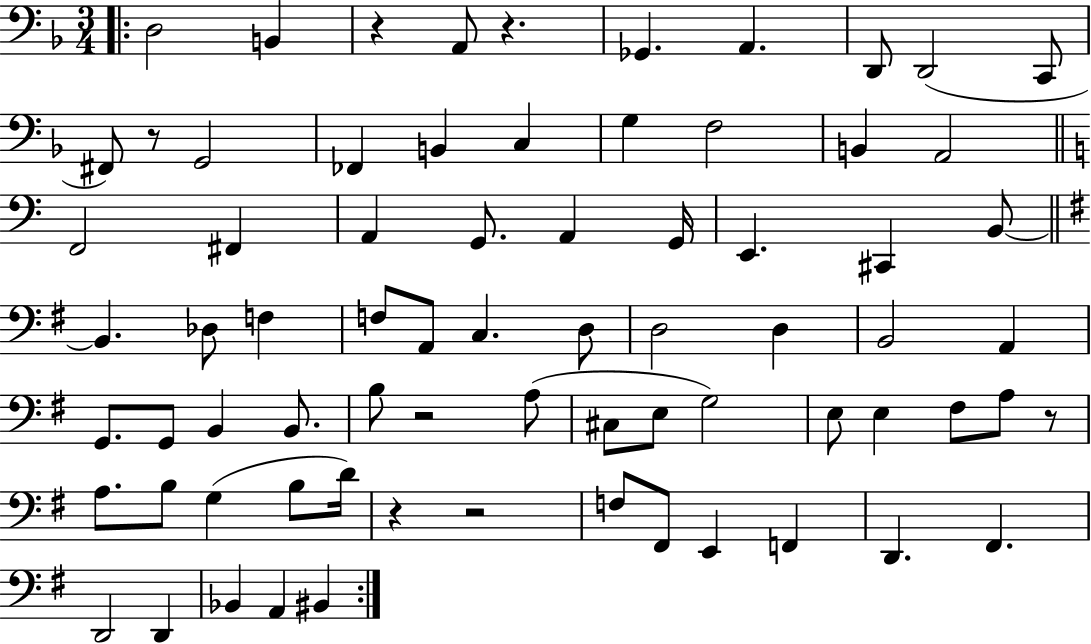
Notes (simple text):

D3/h B2/q R/q A2/e R/q. Gb2/q. A2/q. D2/e D2/h C2/e F#2/e R/e G2/h Fb2/q B2/q C3/q G3/q F3/h B2/q A2/h F2/h F#2/q A2/q G2/e. A2/q G2/s E2/q. C#2/q B2/e B2/q. Db3/e F3/q F3/e A2/e C3/q. D3/e D3/h D3/q B2/h A2/q G2/e. G2/e B2/q B2/e. B3/e R/h A3/e C#3/e E3/e G3/h E3/e E3/q F#3/e A3/e R/e A3/e. B3/e G3/q B3/e D4/s R/q R/h F3/e F#2/e E2/q F2/q D2/q. F#2/q. D2/h D2/q Bb2/q A2/q B#2/q